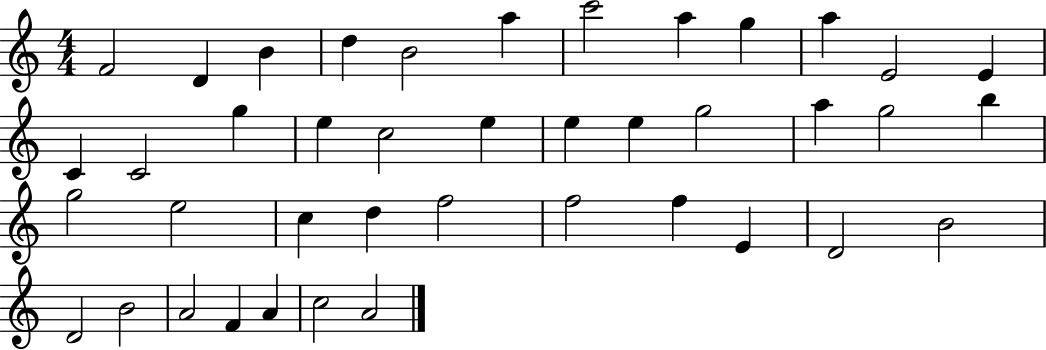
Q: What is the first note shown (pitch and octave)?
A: F4